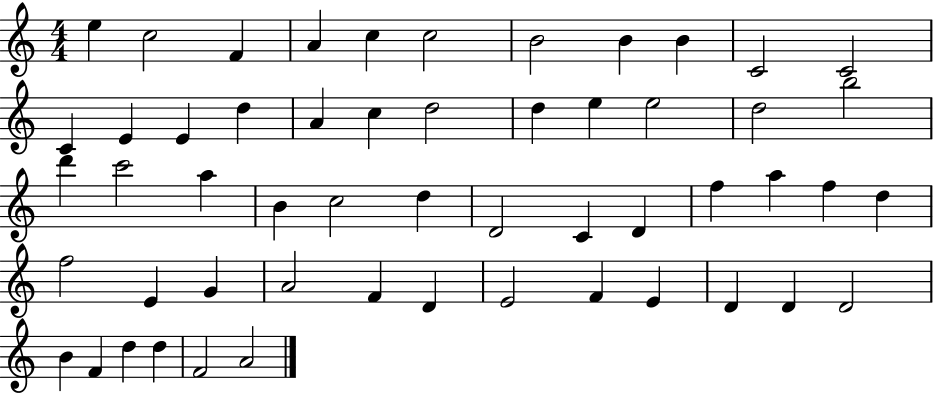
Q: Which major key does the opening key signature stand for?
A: C major